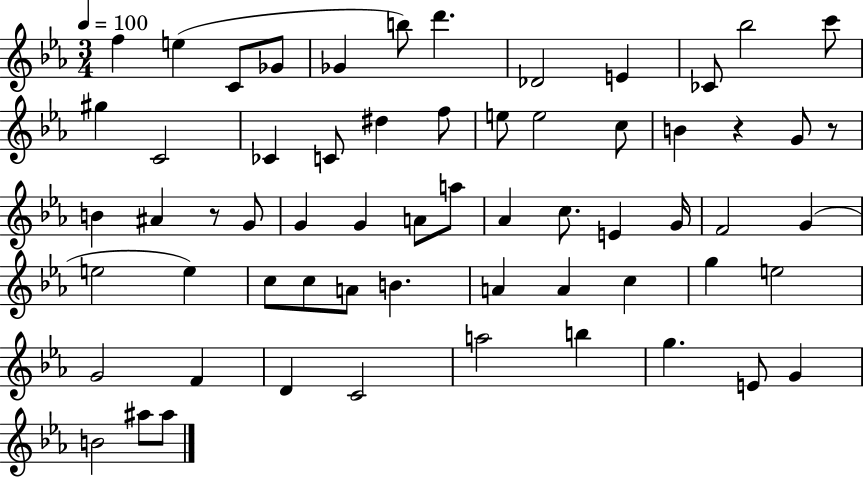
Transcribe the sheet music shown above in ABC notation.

X:1
T:
M:3/4
L:1/8
Q:1/4=100
K:Eb
f2 (=e2 C _G | _G2 =b) d'3 | _D4 =E2 | _C b4 =c' |
^g2 C4 | _C2 =C ^d2 f | =e =e4 c | =B2 z2 G z |
=B2 ^A2 z G | G2 G2 =A =a | A2 c3/2 =E2 G/2 | F4 (G2 |
=e4 =e2) | c c =A =B3 | =A2 =A2 c2 | g2 =e4 |
G4 F2 | D2 C4 | =a4 =b2 | g3 =E G2 |
=B4 ^a ^a |]